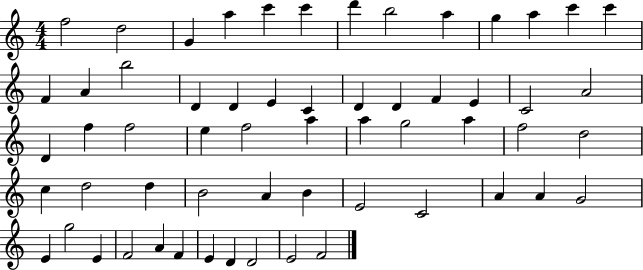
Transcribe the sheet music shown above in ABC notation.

X:1
T:
M:4/4
L:1/8
K:C
f4 d4 | G2 a2 c'2 c'2 | d'2 b4 a2 | g2 a2 c'2 c'2 |
F2 A2 b4 | D2 D2 E2 C2 | D2 D2 F2 E2 | C4 A4 |
D2 f2 f4 | e2 f4 a2 | a2 g4 a2 | f4 d4 |
c2 d4 d2 | B4 A2 B2 | E4 C4 | A2 A2 G4 |
E2 g4 E2 | F4 A2 F2 | E2 D2 D4 | E4 F4 |]